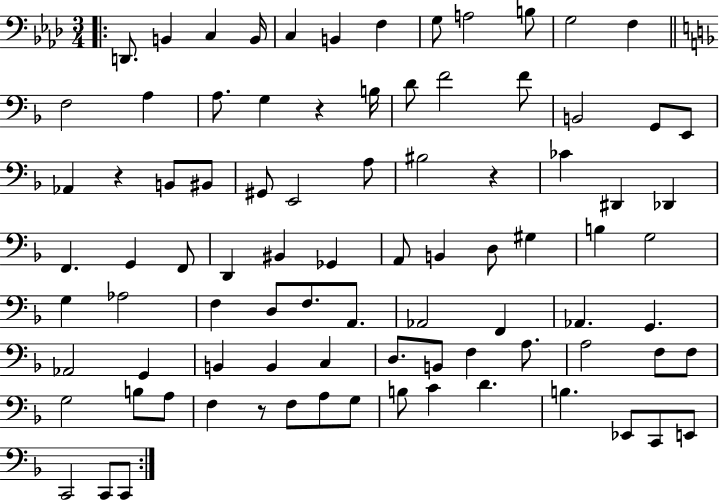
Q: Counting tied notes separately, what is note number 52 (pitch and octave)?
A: Ab2